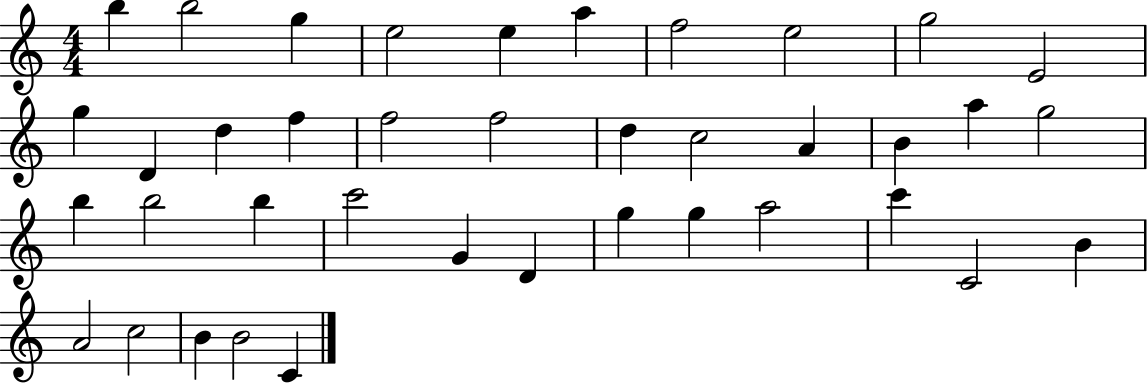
B5/q B5/h G5/q E5/h E5/q A5/q F5/h E5/h G5/h E4/h G5/q D4/q D5/q F5/q F5/h F5/h D5/q C5/h A4/q B4/q A5/q G5/h B5/q B5/h B5/q C6/h G4/q D4/q G5/q G5/q A5/h C6/q C4/h B4/q A4/h C5/h B4/q B4/h C4/q